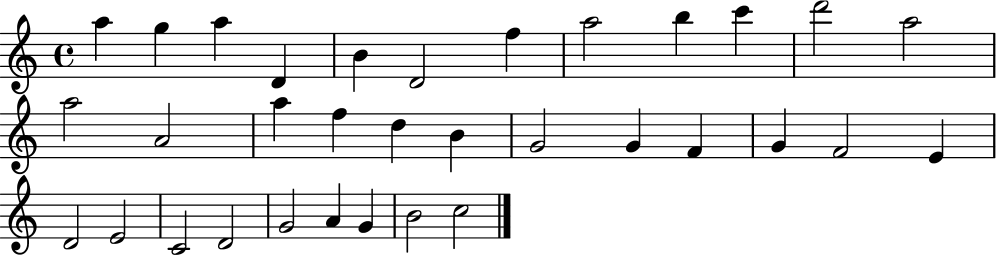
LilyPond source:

{
  \clef treble
  \time 4/4
  \defaultTimeSignature
  \key c \major
  a''4 g''4 a''4 d'4 | b'4 d'2 f''4 | a''2 b''4 c'''4 | d'''2 a''2 | \break a''2 a'2 | a''4 f''4 d''4 b'4 | g'2 g'4 f'4 | g'4 f'2 e'4 | \break d'2 e'2 | c'2 d'2 | g'2 a'4 g'4 | b'2 c''2 | \break \bar "|."
}